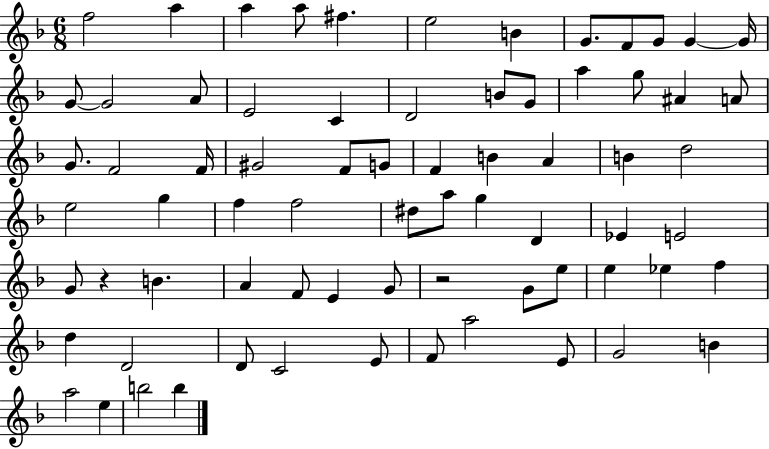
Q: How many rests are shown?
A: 2